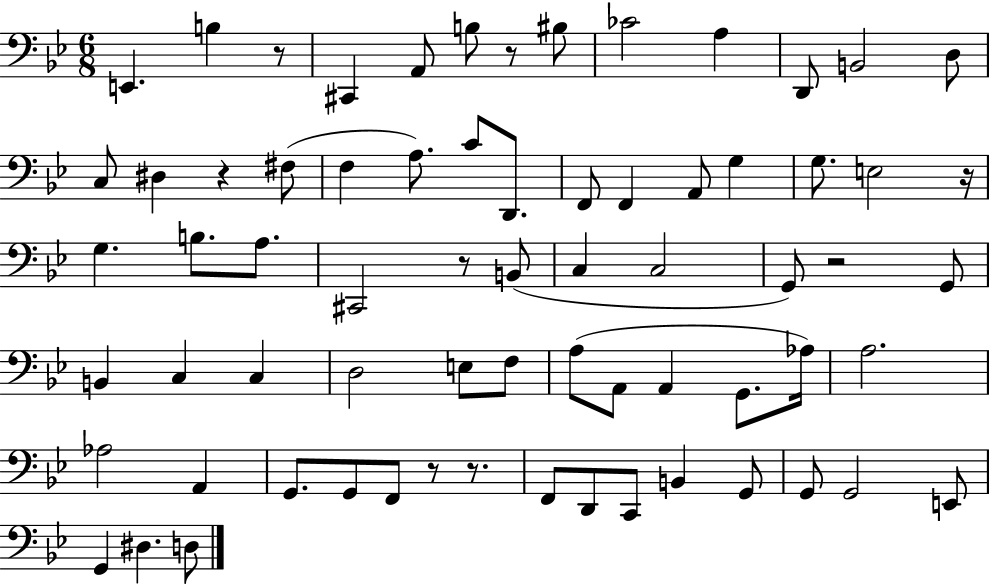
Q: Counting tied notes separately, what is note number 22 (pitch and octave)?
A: G3